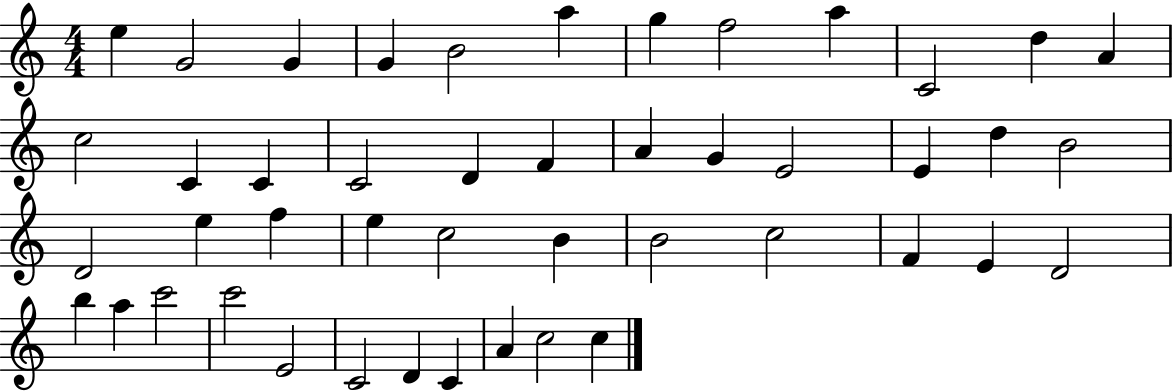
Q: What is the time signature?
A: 4/4